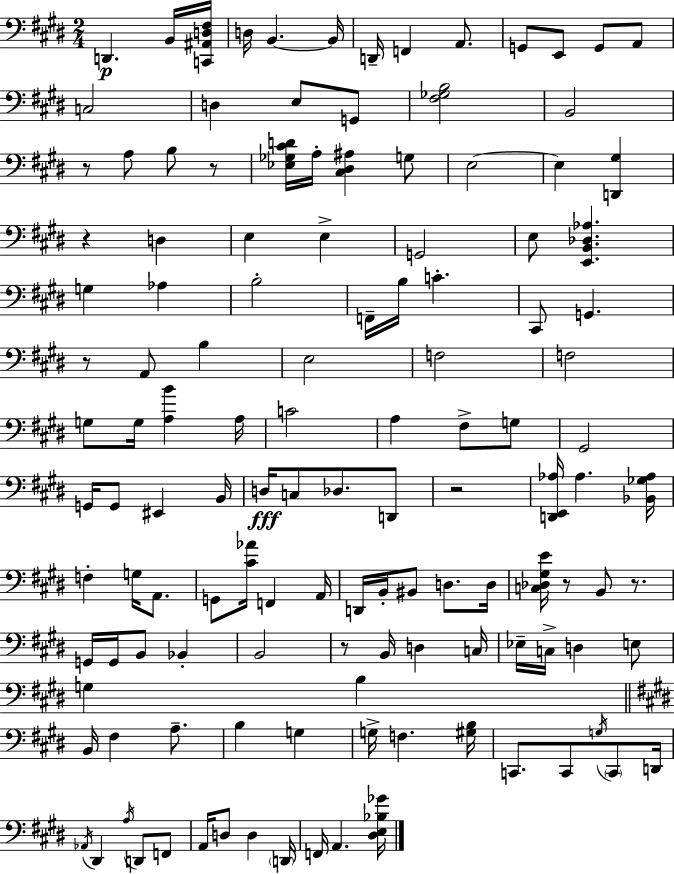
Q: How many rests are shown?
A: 8